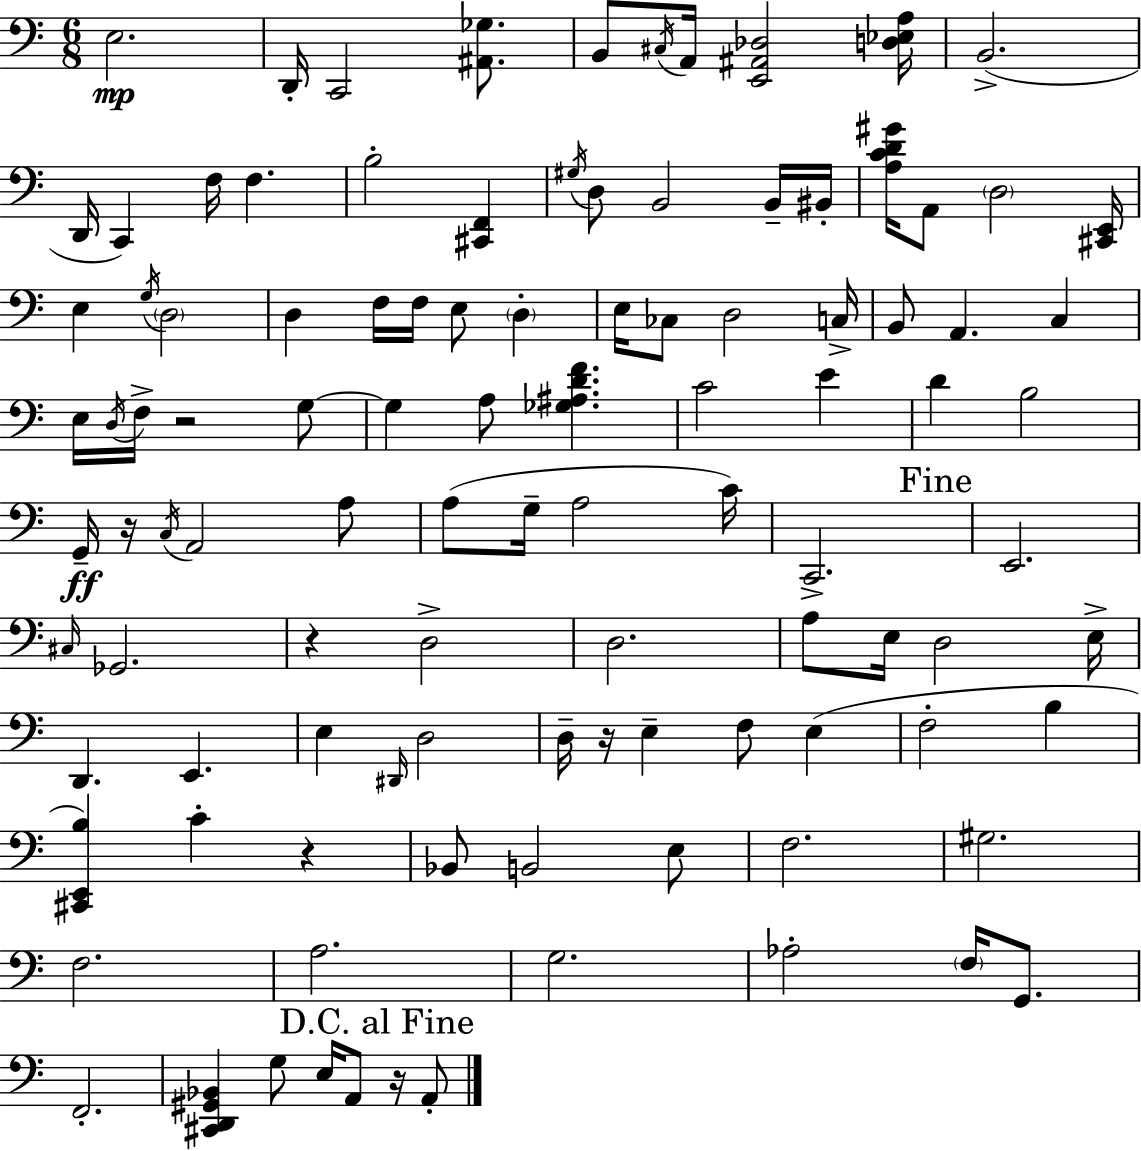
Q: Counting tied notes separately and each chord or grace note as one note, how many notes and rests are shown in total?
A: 105